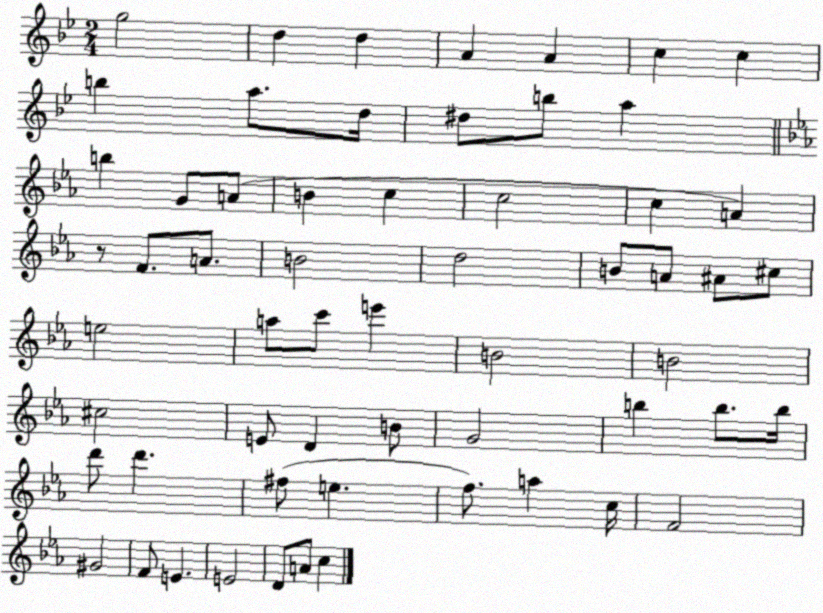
X:1
T:
M:2/4
L:1/8
K:Bb
g4 | d2 d2 | A2 A2 | c2 c2 |
=b2 a3/2 d/2 | ^d =b a2 ||
K:Cm
=b2 G (=A | =B2 c2 | c4 | c2 =A2) |
z F3/2 =A3/2 | =B4 | d4 | =B =A ^A ^c |
=e4 | =a c' =e'2 | =B4 | =B4 |
^c4 | =E D2 =B | G4 | =b2 =b3/2 =b/2 |
d' d'3 | (^f =e3 | f3/2) =a2 c/2 | F4 |
^G4 | F =E3 | =E4 | D =A c2 |]